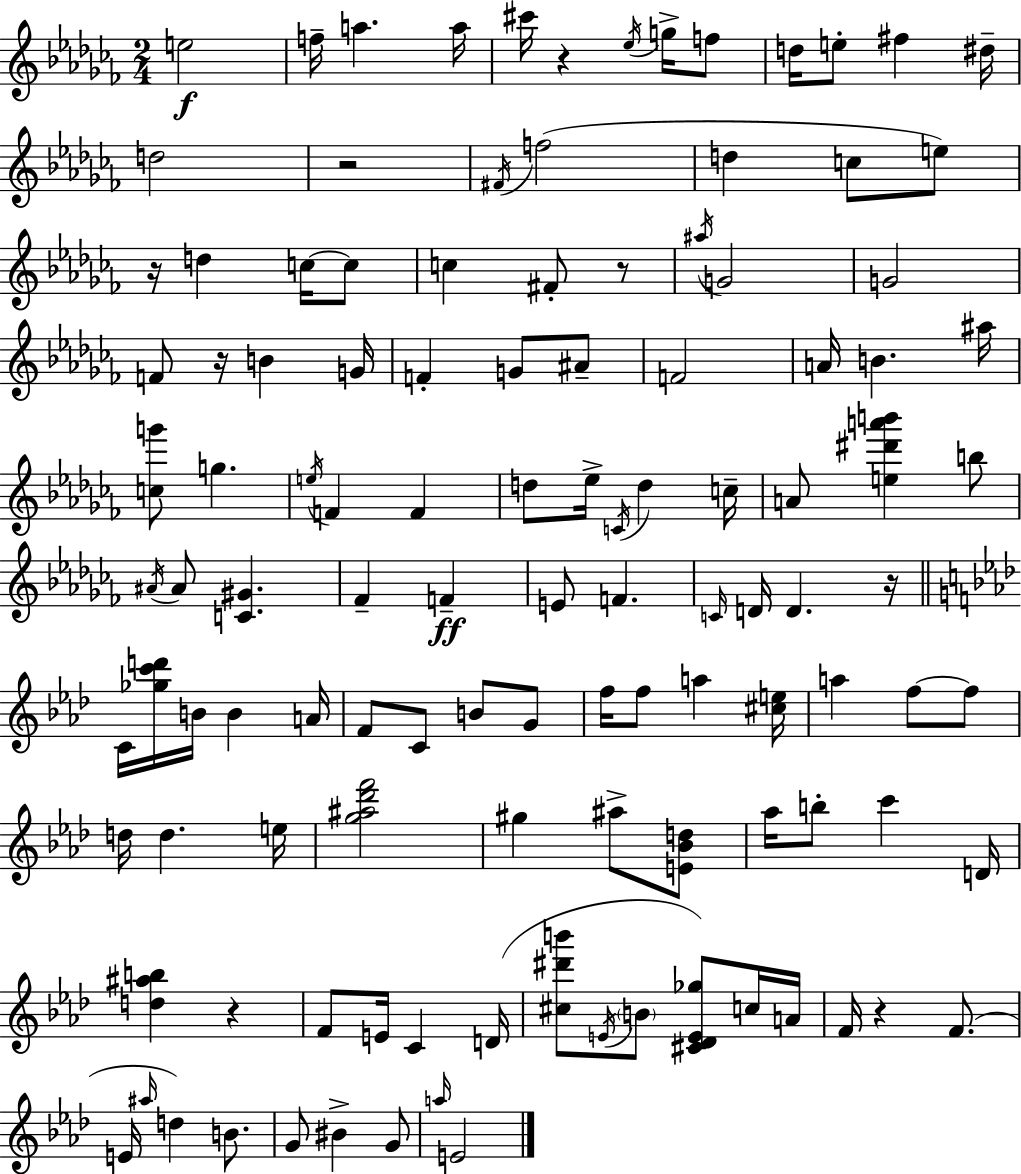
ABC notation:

X:1
T:
M:2/4
L:1/8
K:Abm
!f!=e4 | !tenuto!=f/2 =a3 =a/2 | ^c'/2 z2 {/e/2} !accent!=g/2 =f | =d/2 .=e ^f2 !tenuto!^d/2 |
=d4 | z4 | {/^F/2} (=f4 | =d2 =c =e) |
z/2 =d2 =c/2- =c | =c2 .^F z | {/^a/2} =G4 | =G4 |
=F z/2 =B2 =G/2 | .=F2 =G !tenuto!^A | =F4 | =A/2 =B3 ^a/2 |
[=c=g'] =g3 | {/=e/2} =F2 =F2 | =d !accent!e/2 {/=C/2} =d2 !tenuto!=c/2 | =A [=e^d'=a'=b']2 =b |
{/^A/2} ^A [=C^G]3 | !tenuto!F2 !ff!!tenuto!=F2 | =E =F3 | {=C/2} =D/2 =D3 z/2 ||
K:Ab
C/2 [_gc'=d']/2 =B/2 =B2 =A/2 | F C =B G | f/2 f =a2 [^c=e]/2 | =a2 f- f |
=d/2 =d3 =e/2 | [g^ad'f']4 | ^g2 !accent!^a [=EB=d] | a/2 .=b c'2 =D/2 |
[=d^a=b]2 z2 | F =E/2 C2 (=D/2 | [^c^d'=b'] {/=E/2} =B [^C_D=E_g]) =c/2 =A/2 | F/2 z2 (F3/2 |
=E/2 {^a/2} =d2) =B3/2 | G !accent!^B2 G | {=a/2} =E4 |]